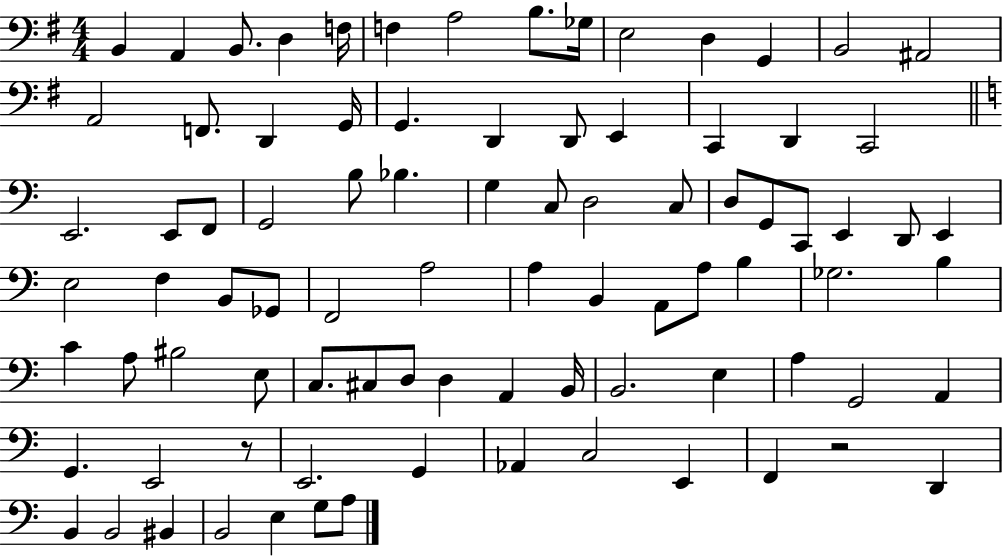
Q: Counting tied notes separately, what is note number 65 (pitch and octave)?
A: B2